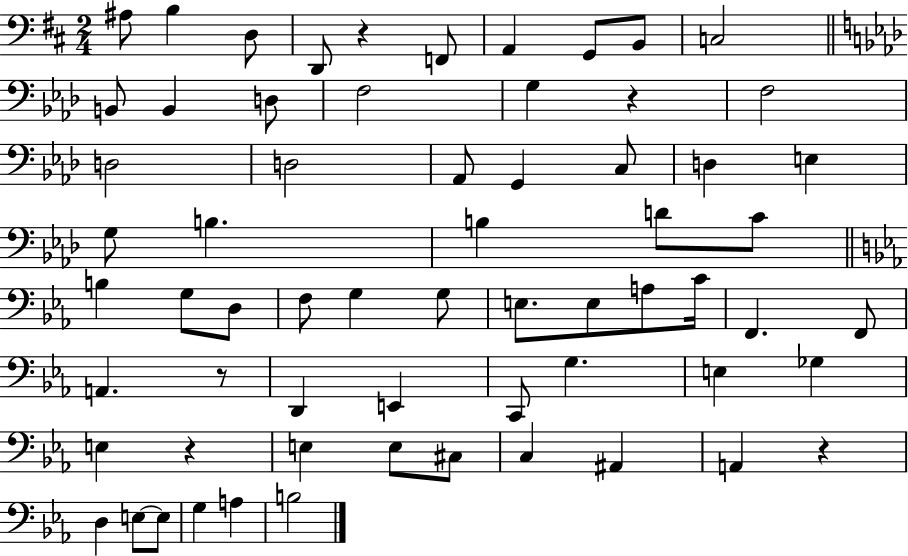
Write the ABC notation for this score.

X:1
T:
M:2/4
L:1/8
K:D clef=bass
^A, B,2 D, | D,, z2 =F,, | A,,2 G,, B,, | =C,4 ||
K:Ab clef=bass
=B,, =B,,2 =D, | F,4 | G,2 z2 | F,4 |
=D,4 | =D,4 | A,, G,,2 C, | =D,2 =E,2 |
G, =B,3 | =B,2 =D C ||
K:Cm clef=bass
=B,2 G, D, | F, G,2 G, | =E,3/2 =E, =A, C/2 | F,,3 F,, |
=A,,3 z | D,,2 =E,,2 | C,, G,3 | =E,2 _G,2 |
=E,2 z2 | =E,2 =E, ^C, | C,2 ^A,,2 | =A,,2 z2 |
D,2 =E,- =E, | G,2 =A,2 | =B,4 |]